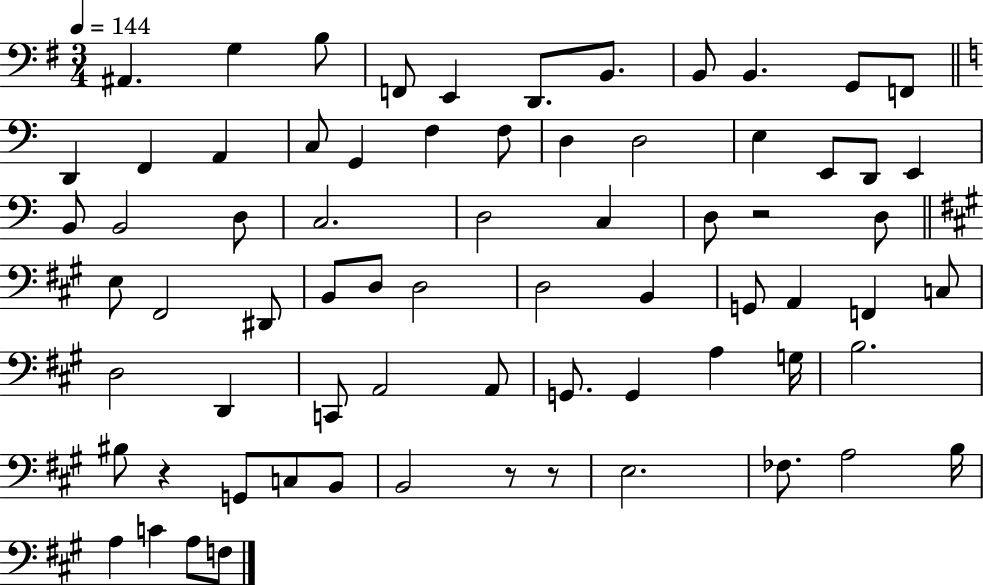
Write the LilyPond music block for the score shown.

{
  \clef bass
  \numericTimeSignature
  \time 3/4
  \key g \major
  \tempo 4 = 144
  ais,4. g4 b8 | f,8 e,4 d,8. b,8. | b,8 b,4. g,8 f,8 | \bar "||" \break \key c \major d,4 f,4 a,4 | c8 g,4 f4 f8 | d4 d2 | e4 e,8 d,8 e,4 | \break b,8 b,2 d8 | c2. | d2 c4 | d8 r2 d8 | \break \bar "||" \break \key a \major e8 fis,2 dis,8 | b,8 d8 d2 | d2 b,4 | g,8 a,4 f,4 c8 | \break d2 d,4 | c,8 a,2 a,8 | g,8. g,4 a4 g16 | b2. | \break bis8 r4 g,8 c8 b,8 | b,2 r8 r8 | e2. | fes8. a2 b16 | \break a4 c'4 a8 f8 | \bar "|."
}